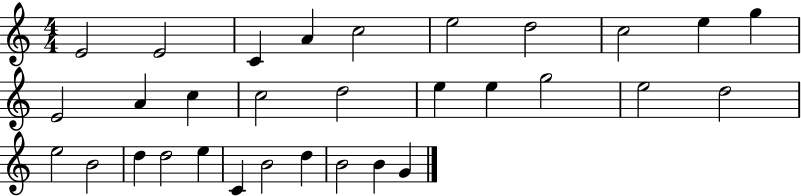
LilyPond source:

{
  \clef treble
  \numericTimeSignature
  \time 4/4
  \key c \major
  e'2 e'2 | c'4 a'4 c''2 | e''2 d''2 | c''2 e''4 g''4 | \break e'2 a'4 c''4 | c''2 d''2 | e''4 e''4 g''2 | e''2 d''2 | \break e''2 b'2 | d''4 d''2 e''4 | c'4 b'2 d''4 | b'2 b'4 g'4 | \break \bar "|."
}